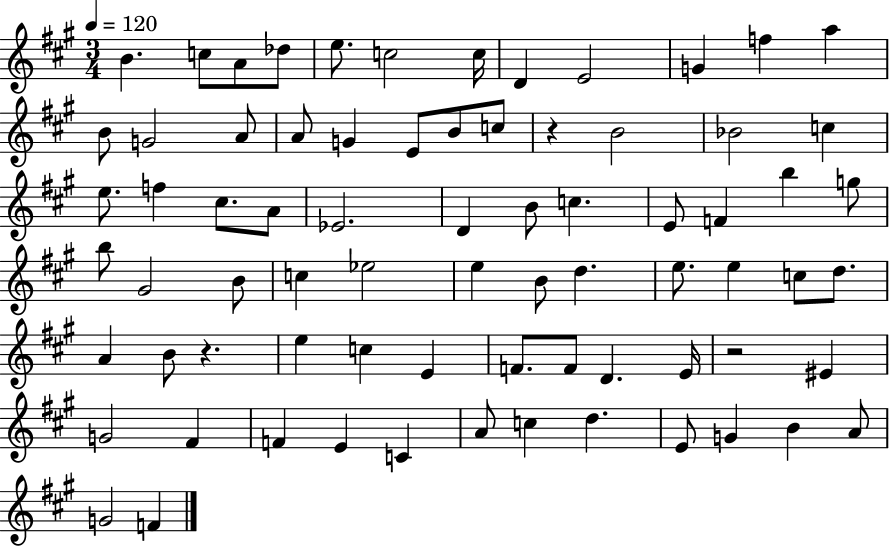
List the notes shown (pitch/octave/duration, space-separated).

B4/q. C5/e A4/e Db5/e E5/e. C5/h C5/s D4/q E4/h G4/q F5/q A5/q B4/e G4/h A4/e A4/e G4/q E4/e B4/e C5/e R/q B4/h Bb4/h C5/q E5/e. F5/q C#5/e. A4/e Eb4/h. D4/q B4/e C5/q. E4/e F4/q B5/q G5/e B5/e G#4/h B4/e C5/q Eb5/h E5/q B4/e D5/q. E5/e. E5/q C5/e D5/e. A4/q B4/e R/q. E5/q C5/q E4/q F4/e. F4/e D4/q. E4/s R/h E#4/q G4/h F#4/q F4/q E4/q C4/q A4/e C5/q D5/q. E4/e G4/q B4/q A4/e G4/h F4/q